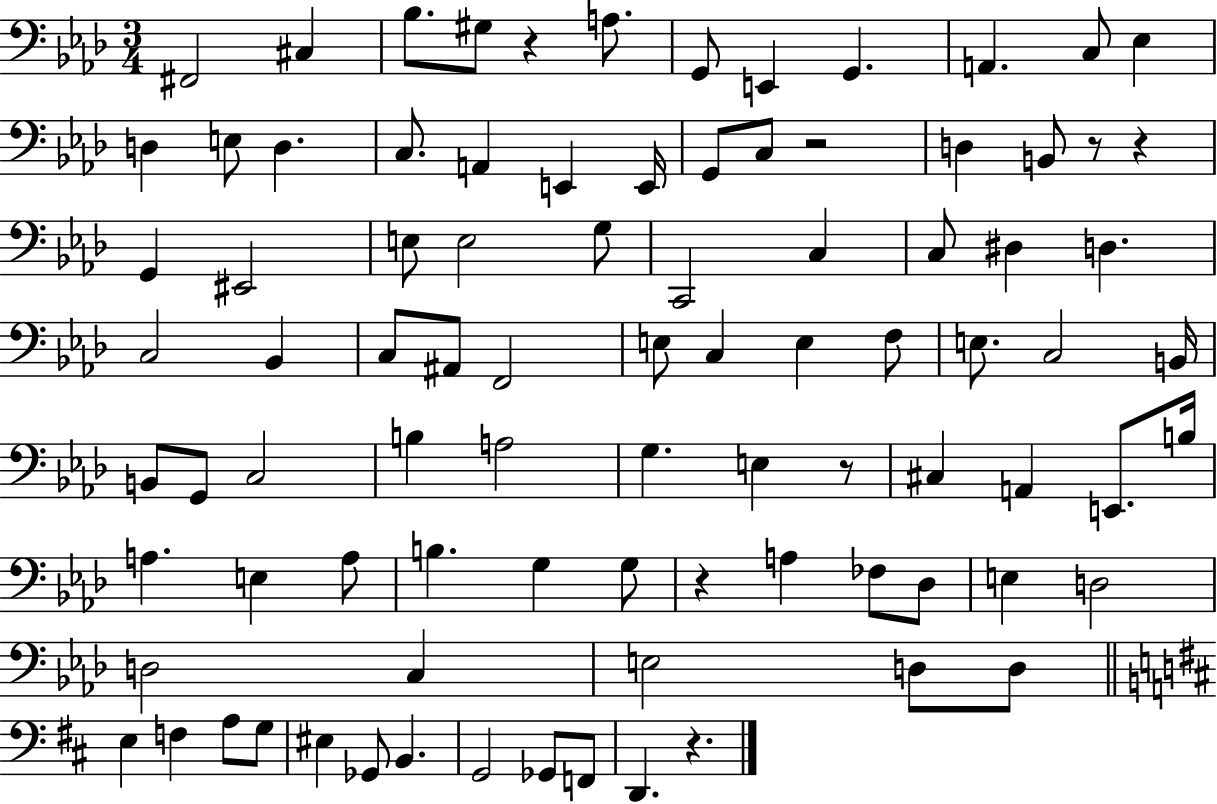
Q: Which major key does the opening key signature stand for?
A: Ab major